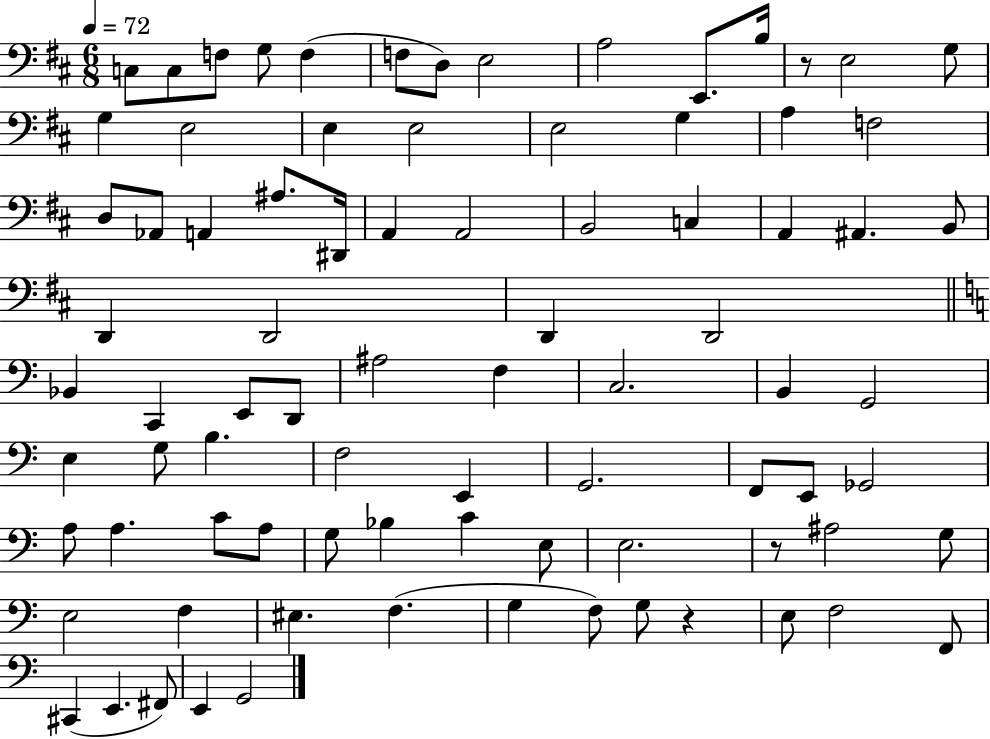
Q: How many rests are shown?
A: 3